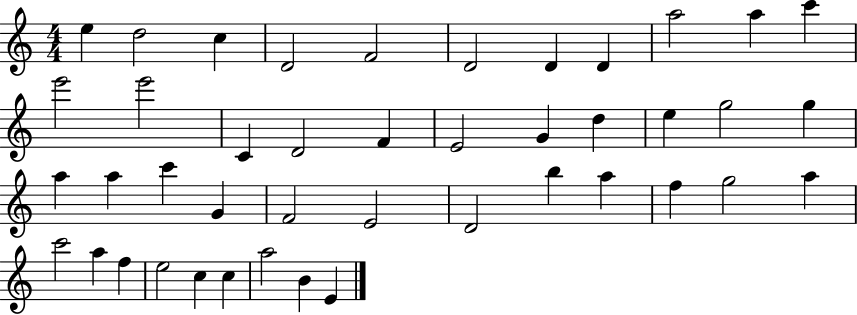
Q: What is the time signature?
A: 4/4